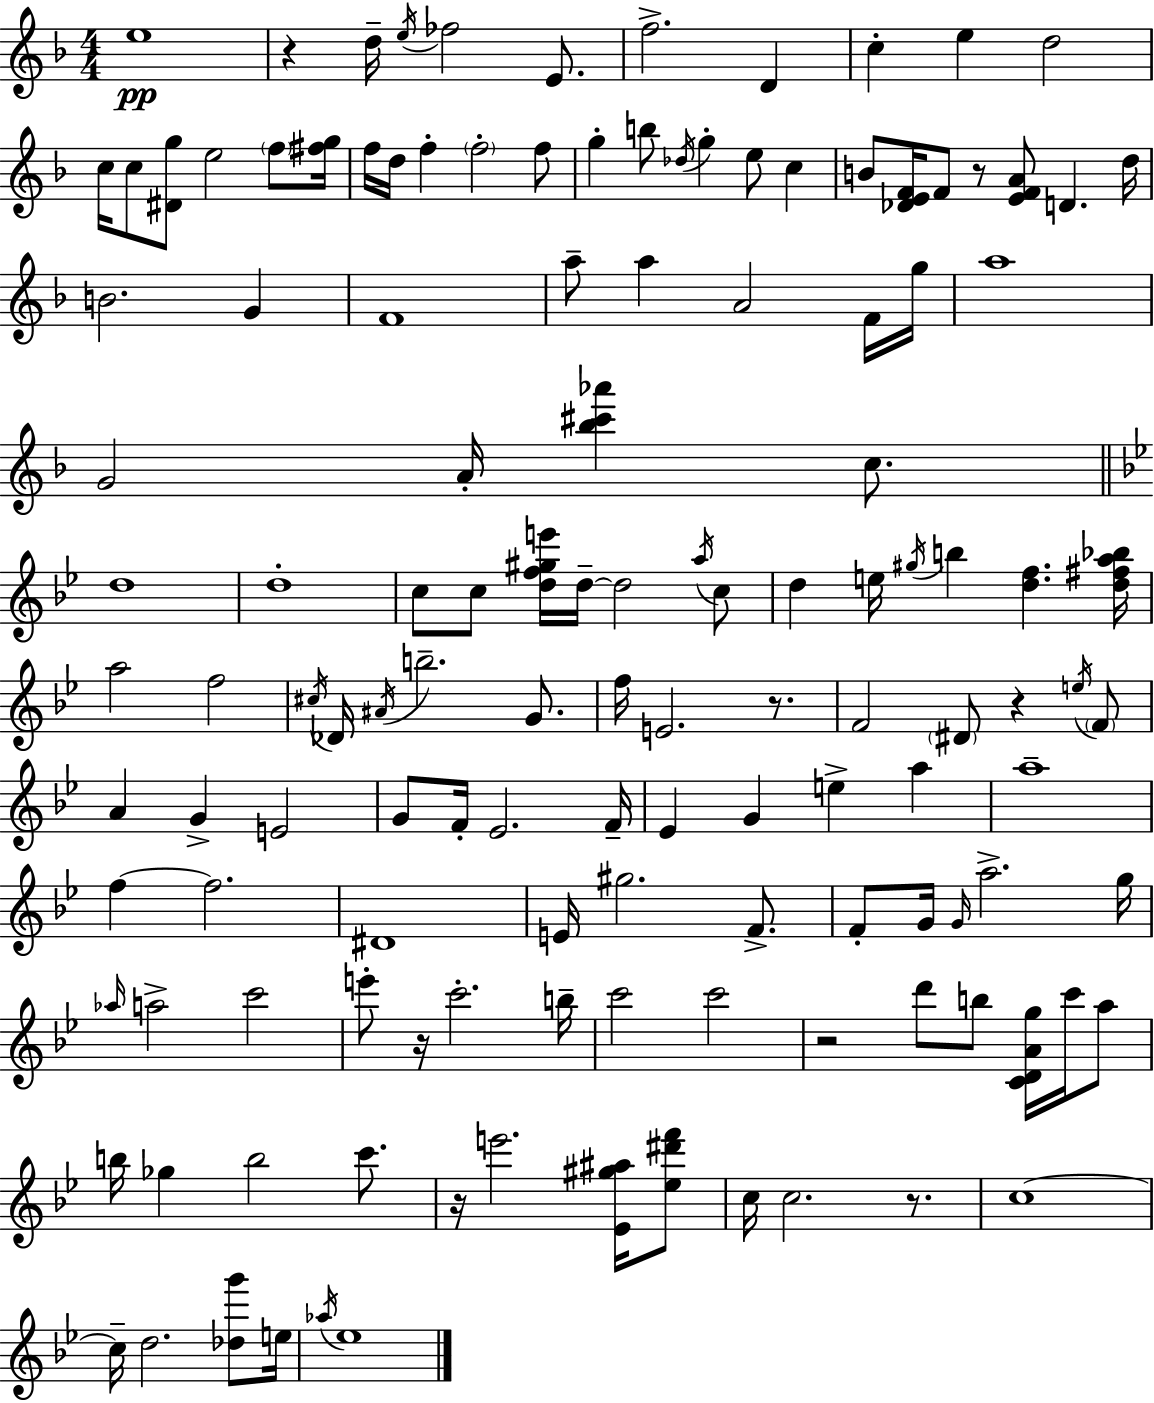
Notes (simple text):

E5/w R/q D5/s {E5/s} Fb5/h E4/e. F5/h. D4/q C5/q E5/q D5/h C5/s C5/e [D#4,G5]/e E5/h F5/e [F#5,G5]/s F5/s D5/s F5/q F5/h F5/e G5/q B5/e {Db5/s} G5/q E5/e C5/q B4/e [Db4,E4,F4]/s F4/e R/e [E4,F4,A4]/e D4/q. D5/s B4/h. G4/q F4/w A5/e A5/q A4/h F4/s G5/s A5/w G4/h A4/s [Bb5,C#6,Ab6]/q C5/e. D5/w D5/w C5/e C5/e [D5,F5,G#5,E6]/s D5/s D5/h {A5/s} C5/e D5/q E5/s {G#5/s} B5/q [D5,F5]/q. [D5,F#5,A5,Bb5]/s A5/h F5/h {C#5/s} Db4/s {A#4/s} B5/h. G4/e. F5/s E4/h. R/e. F4/h D#4/e R/q {E5/s} F4/e A4/q G4/q E4/h G4/e F4/s Eb4/h. F4/s Eb4/q G4/q E5/q A5/q A5/w F5/q F5/h. D#4/w E4/s G#5/h. F4/e. F4/e G4/s {G4/s} A5/h. G5/s {Ab5/s} A5/h C6/h E6/e R/s C6/h. B5/s C6/h C6/h R/h D6/e B5/e [C4,D4,A4,G5]/s C6/s A5/e B5/s Gb5/q B5/h C6/e. R/s E6/h. [Eb4,G#5,A#5]/s [Eb5,D#6,F6]/e C5/s C5/h. R/e. C5/w C5/s D5/h. [Db5,G6]/e E5/s {Ab5/s} Eb5/w